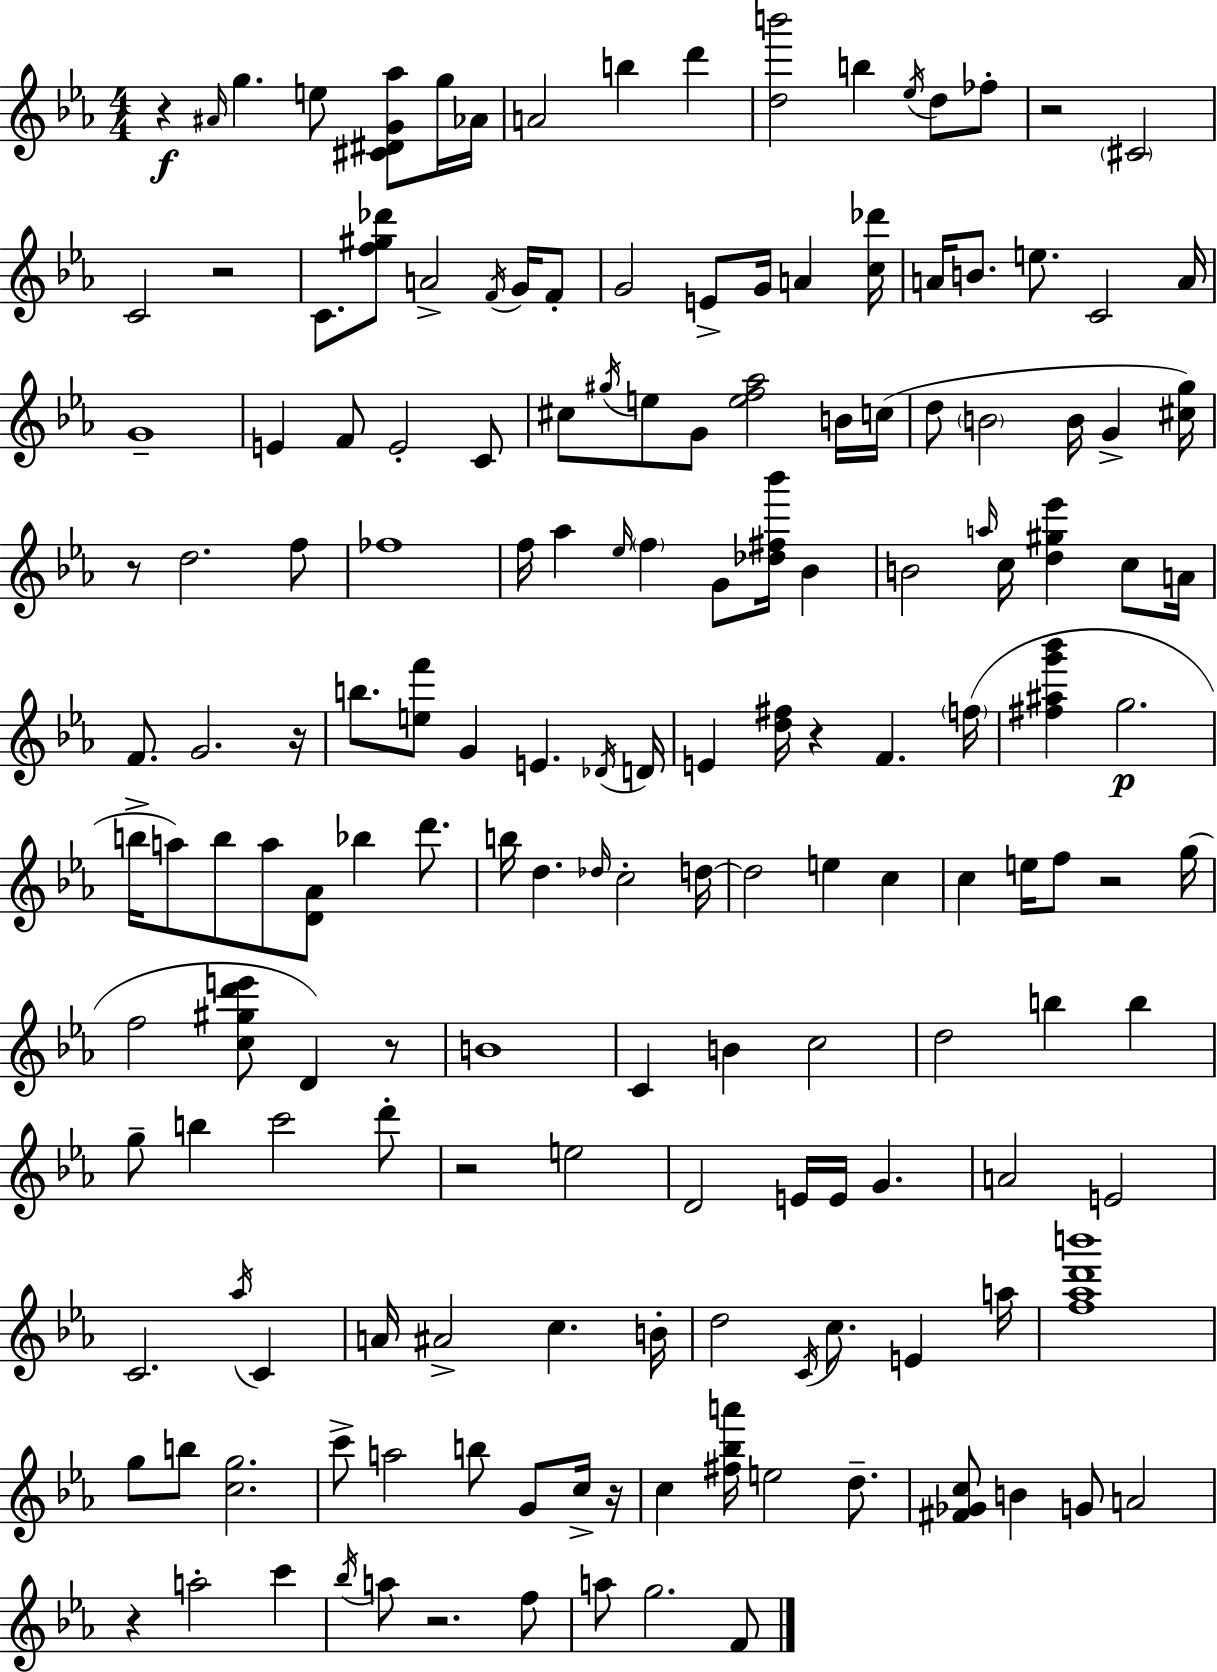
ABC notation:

X:1
T:
M:4/4
L:1/8
K:Cm
!f!z2 {^A/2} g3 =e [^C^DG_a] g/2 _A/2 | =A4 =b2 d'2 | [d=b']4 =b2 {/e/2} d ._f | z4 ^C4 |
C4 z4 | C3/2 [f^g_d'] !accent!=A4 {/F/2} =G/2 .F | G4 !accent!=E G/2 =A2 [c_d']/2 | =A/2 =B3/2 =e3/2 C4 =A/2 |
!tenuto!G8 | =E2 F .=E4 C | ^c {/^g/2} =e =G [=efa]4 =B/2 (=c/2 | d =B4 =B/2 !accent!G2 [^cg]/2) |
z d6 f | _f8 | f/2 a2 {e/2} f2 G [_d^fb']/2 B2 | =B4 {=a/2} c/2 [d^ge']2 c =A/2 |
F3/2 G6 z/2 | =b3/2 [=ef'] G2 =E3 {/_D/2} =D/2 | =E2 [d^f]/2 z2 =F3 (=f/2 | [^f^ag'b']2 !p!g6 |
!accent!=b/2 =a) =b =a [D_A] _b2 d'3/2 | =b/2 d3 {_d/2} .c4 =d/2- | d4 =e2 c2 | c2 =e/2 f z4 (g/2 |
f4 [c^gd'=e'] D2) z | =B8 | C2 =B2 c4 | d4 =b2 =b2 |
!tenuto!g =b2 c'4 .d' | z4 =e4 | D4 =E/2 =E/2 G3 | =A4 =E4 |
C6 {/a/2} C2 | =A/2 !accent!^A4 c3 .=B/2 | d4 {/C/2} c3/2 =E2 =a/2 | [fad'=b']8 |
g =b [cg]6 | !accent!c' =a4 =b G !accent!c/2 z/2 | c2 [^fb=a']/2 =e4 !tenuto!d3/2 | [^F_Gc] =B2 =G =A4 |
z2 .=a4 c'2 | {/b/2} =a z6 f | =a g6 F |]